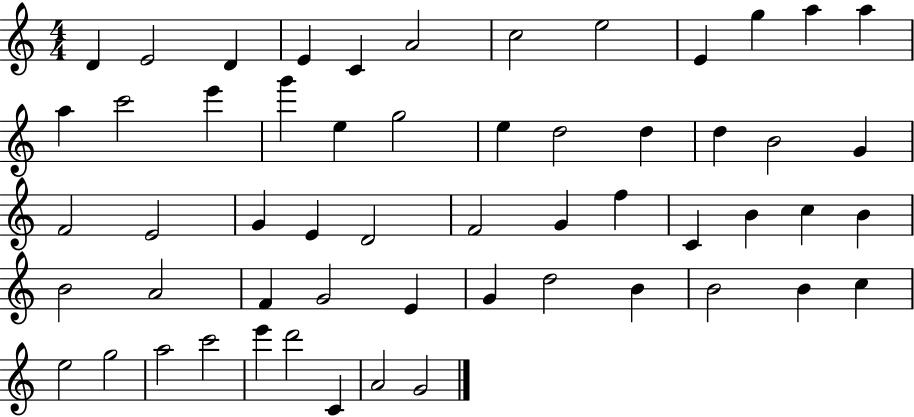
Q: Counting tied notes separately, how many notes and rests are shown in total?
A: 56